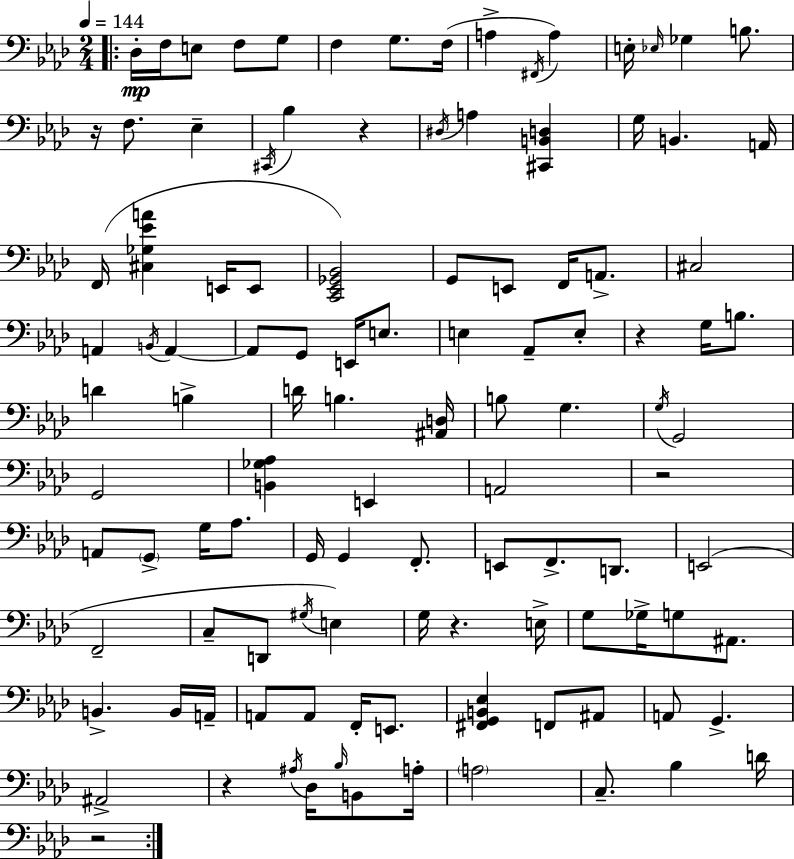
{
  \clef bass
  \numericTimeSignature
  \time 2/4
  \key aes \major
  \tempo 4 = 144
  \repeat volta 2 { \bar ".|:" des16-.\mp f16 e8 f8 g8 | f4 g8. f16( | a4-> \acciaccatura { fis,16 }) a4 | e16-. \grace { ees16 } ges4 b8. | \break r16 f8. ees4-- | \acciaccatura { cis,16 } bes4 r4 | \acciaccatura { dis16 } a4 <cis, b, d>4 | g16 b,4. a,16 | \break f,16( <cis ges ees' a'>4 e,16 e,8 | <c, ees, ges, bes,>2) | g,8 e,8 f,16 a,8.-> | cis2 | \break a,4 \acciaccatura { b,16 } a,4~ | a,8 g,8 e,16 e8. | e4 aes,8-- e8-. | r4 g16 b8. | \break d'4 b4-> | d'16 b4. <ais, d>16 | b8 g4. | \acciaccatura { g16 } g,2 | \break g,2 | <b, ges aes>4 e,4 | a,2 | r2 | \break a,8 \parenthesize g,8-> g16 aes8. | g,16 g,4 f,8.-. | e,8 f,8.-> d,8. | e,2( | \break f,2-- | c8-- d,8 \acciaccatura { gis16 } e4) | g16 r4. e16-> | g8 ges16-> g8 ais,8. | \break b,4.-> b,16 a,16-- | a,8 a,8 f,16-. e,8. | <fis, g, b, ees>4 f,8 ais,8 | a,8 g,4.-> | \break ais,2-> | r4 \acciaccatura { ais16 } des16 \grace { bes16 } b,8 a16-. | \parenthesize a2 | c8.-- bes4 d'16 | \break r2 | }
}